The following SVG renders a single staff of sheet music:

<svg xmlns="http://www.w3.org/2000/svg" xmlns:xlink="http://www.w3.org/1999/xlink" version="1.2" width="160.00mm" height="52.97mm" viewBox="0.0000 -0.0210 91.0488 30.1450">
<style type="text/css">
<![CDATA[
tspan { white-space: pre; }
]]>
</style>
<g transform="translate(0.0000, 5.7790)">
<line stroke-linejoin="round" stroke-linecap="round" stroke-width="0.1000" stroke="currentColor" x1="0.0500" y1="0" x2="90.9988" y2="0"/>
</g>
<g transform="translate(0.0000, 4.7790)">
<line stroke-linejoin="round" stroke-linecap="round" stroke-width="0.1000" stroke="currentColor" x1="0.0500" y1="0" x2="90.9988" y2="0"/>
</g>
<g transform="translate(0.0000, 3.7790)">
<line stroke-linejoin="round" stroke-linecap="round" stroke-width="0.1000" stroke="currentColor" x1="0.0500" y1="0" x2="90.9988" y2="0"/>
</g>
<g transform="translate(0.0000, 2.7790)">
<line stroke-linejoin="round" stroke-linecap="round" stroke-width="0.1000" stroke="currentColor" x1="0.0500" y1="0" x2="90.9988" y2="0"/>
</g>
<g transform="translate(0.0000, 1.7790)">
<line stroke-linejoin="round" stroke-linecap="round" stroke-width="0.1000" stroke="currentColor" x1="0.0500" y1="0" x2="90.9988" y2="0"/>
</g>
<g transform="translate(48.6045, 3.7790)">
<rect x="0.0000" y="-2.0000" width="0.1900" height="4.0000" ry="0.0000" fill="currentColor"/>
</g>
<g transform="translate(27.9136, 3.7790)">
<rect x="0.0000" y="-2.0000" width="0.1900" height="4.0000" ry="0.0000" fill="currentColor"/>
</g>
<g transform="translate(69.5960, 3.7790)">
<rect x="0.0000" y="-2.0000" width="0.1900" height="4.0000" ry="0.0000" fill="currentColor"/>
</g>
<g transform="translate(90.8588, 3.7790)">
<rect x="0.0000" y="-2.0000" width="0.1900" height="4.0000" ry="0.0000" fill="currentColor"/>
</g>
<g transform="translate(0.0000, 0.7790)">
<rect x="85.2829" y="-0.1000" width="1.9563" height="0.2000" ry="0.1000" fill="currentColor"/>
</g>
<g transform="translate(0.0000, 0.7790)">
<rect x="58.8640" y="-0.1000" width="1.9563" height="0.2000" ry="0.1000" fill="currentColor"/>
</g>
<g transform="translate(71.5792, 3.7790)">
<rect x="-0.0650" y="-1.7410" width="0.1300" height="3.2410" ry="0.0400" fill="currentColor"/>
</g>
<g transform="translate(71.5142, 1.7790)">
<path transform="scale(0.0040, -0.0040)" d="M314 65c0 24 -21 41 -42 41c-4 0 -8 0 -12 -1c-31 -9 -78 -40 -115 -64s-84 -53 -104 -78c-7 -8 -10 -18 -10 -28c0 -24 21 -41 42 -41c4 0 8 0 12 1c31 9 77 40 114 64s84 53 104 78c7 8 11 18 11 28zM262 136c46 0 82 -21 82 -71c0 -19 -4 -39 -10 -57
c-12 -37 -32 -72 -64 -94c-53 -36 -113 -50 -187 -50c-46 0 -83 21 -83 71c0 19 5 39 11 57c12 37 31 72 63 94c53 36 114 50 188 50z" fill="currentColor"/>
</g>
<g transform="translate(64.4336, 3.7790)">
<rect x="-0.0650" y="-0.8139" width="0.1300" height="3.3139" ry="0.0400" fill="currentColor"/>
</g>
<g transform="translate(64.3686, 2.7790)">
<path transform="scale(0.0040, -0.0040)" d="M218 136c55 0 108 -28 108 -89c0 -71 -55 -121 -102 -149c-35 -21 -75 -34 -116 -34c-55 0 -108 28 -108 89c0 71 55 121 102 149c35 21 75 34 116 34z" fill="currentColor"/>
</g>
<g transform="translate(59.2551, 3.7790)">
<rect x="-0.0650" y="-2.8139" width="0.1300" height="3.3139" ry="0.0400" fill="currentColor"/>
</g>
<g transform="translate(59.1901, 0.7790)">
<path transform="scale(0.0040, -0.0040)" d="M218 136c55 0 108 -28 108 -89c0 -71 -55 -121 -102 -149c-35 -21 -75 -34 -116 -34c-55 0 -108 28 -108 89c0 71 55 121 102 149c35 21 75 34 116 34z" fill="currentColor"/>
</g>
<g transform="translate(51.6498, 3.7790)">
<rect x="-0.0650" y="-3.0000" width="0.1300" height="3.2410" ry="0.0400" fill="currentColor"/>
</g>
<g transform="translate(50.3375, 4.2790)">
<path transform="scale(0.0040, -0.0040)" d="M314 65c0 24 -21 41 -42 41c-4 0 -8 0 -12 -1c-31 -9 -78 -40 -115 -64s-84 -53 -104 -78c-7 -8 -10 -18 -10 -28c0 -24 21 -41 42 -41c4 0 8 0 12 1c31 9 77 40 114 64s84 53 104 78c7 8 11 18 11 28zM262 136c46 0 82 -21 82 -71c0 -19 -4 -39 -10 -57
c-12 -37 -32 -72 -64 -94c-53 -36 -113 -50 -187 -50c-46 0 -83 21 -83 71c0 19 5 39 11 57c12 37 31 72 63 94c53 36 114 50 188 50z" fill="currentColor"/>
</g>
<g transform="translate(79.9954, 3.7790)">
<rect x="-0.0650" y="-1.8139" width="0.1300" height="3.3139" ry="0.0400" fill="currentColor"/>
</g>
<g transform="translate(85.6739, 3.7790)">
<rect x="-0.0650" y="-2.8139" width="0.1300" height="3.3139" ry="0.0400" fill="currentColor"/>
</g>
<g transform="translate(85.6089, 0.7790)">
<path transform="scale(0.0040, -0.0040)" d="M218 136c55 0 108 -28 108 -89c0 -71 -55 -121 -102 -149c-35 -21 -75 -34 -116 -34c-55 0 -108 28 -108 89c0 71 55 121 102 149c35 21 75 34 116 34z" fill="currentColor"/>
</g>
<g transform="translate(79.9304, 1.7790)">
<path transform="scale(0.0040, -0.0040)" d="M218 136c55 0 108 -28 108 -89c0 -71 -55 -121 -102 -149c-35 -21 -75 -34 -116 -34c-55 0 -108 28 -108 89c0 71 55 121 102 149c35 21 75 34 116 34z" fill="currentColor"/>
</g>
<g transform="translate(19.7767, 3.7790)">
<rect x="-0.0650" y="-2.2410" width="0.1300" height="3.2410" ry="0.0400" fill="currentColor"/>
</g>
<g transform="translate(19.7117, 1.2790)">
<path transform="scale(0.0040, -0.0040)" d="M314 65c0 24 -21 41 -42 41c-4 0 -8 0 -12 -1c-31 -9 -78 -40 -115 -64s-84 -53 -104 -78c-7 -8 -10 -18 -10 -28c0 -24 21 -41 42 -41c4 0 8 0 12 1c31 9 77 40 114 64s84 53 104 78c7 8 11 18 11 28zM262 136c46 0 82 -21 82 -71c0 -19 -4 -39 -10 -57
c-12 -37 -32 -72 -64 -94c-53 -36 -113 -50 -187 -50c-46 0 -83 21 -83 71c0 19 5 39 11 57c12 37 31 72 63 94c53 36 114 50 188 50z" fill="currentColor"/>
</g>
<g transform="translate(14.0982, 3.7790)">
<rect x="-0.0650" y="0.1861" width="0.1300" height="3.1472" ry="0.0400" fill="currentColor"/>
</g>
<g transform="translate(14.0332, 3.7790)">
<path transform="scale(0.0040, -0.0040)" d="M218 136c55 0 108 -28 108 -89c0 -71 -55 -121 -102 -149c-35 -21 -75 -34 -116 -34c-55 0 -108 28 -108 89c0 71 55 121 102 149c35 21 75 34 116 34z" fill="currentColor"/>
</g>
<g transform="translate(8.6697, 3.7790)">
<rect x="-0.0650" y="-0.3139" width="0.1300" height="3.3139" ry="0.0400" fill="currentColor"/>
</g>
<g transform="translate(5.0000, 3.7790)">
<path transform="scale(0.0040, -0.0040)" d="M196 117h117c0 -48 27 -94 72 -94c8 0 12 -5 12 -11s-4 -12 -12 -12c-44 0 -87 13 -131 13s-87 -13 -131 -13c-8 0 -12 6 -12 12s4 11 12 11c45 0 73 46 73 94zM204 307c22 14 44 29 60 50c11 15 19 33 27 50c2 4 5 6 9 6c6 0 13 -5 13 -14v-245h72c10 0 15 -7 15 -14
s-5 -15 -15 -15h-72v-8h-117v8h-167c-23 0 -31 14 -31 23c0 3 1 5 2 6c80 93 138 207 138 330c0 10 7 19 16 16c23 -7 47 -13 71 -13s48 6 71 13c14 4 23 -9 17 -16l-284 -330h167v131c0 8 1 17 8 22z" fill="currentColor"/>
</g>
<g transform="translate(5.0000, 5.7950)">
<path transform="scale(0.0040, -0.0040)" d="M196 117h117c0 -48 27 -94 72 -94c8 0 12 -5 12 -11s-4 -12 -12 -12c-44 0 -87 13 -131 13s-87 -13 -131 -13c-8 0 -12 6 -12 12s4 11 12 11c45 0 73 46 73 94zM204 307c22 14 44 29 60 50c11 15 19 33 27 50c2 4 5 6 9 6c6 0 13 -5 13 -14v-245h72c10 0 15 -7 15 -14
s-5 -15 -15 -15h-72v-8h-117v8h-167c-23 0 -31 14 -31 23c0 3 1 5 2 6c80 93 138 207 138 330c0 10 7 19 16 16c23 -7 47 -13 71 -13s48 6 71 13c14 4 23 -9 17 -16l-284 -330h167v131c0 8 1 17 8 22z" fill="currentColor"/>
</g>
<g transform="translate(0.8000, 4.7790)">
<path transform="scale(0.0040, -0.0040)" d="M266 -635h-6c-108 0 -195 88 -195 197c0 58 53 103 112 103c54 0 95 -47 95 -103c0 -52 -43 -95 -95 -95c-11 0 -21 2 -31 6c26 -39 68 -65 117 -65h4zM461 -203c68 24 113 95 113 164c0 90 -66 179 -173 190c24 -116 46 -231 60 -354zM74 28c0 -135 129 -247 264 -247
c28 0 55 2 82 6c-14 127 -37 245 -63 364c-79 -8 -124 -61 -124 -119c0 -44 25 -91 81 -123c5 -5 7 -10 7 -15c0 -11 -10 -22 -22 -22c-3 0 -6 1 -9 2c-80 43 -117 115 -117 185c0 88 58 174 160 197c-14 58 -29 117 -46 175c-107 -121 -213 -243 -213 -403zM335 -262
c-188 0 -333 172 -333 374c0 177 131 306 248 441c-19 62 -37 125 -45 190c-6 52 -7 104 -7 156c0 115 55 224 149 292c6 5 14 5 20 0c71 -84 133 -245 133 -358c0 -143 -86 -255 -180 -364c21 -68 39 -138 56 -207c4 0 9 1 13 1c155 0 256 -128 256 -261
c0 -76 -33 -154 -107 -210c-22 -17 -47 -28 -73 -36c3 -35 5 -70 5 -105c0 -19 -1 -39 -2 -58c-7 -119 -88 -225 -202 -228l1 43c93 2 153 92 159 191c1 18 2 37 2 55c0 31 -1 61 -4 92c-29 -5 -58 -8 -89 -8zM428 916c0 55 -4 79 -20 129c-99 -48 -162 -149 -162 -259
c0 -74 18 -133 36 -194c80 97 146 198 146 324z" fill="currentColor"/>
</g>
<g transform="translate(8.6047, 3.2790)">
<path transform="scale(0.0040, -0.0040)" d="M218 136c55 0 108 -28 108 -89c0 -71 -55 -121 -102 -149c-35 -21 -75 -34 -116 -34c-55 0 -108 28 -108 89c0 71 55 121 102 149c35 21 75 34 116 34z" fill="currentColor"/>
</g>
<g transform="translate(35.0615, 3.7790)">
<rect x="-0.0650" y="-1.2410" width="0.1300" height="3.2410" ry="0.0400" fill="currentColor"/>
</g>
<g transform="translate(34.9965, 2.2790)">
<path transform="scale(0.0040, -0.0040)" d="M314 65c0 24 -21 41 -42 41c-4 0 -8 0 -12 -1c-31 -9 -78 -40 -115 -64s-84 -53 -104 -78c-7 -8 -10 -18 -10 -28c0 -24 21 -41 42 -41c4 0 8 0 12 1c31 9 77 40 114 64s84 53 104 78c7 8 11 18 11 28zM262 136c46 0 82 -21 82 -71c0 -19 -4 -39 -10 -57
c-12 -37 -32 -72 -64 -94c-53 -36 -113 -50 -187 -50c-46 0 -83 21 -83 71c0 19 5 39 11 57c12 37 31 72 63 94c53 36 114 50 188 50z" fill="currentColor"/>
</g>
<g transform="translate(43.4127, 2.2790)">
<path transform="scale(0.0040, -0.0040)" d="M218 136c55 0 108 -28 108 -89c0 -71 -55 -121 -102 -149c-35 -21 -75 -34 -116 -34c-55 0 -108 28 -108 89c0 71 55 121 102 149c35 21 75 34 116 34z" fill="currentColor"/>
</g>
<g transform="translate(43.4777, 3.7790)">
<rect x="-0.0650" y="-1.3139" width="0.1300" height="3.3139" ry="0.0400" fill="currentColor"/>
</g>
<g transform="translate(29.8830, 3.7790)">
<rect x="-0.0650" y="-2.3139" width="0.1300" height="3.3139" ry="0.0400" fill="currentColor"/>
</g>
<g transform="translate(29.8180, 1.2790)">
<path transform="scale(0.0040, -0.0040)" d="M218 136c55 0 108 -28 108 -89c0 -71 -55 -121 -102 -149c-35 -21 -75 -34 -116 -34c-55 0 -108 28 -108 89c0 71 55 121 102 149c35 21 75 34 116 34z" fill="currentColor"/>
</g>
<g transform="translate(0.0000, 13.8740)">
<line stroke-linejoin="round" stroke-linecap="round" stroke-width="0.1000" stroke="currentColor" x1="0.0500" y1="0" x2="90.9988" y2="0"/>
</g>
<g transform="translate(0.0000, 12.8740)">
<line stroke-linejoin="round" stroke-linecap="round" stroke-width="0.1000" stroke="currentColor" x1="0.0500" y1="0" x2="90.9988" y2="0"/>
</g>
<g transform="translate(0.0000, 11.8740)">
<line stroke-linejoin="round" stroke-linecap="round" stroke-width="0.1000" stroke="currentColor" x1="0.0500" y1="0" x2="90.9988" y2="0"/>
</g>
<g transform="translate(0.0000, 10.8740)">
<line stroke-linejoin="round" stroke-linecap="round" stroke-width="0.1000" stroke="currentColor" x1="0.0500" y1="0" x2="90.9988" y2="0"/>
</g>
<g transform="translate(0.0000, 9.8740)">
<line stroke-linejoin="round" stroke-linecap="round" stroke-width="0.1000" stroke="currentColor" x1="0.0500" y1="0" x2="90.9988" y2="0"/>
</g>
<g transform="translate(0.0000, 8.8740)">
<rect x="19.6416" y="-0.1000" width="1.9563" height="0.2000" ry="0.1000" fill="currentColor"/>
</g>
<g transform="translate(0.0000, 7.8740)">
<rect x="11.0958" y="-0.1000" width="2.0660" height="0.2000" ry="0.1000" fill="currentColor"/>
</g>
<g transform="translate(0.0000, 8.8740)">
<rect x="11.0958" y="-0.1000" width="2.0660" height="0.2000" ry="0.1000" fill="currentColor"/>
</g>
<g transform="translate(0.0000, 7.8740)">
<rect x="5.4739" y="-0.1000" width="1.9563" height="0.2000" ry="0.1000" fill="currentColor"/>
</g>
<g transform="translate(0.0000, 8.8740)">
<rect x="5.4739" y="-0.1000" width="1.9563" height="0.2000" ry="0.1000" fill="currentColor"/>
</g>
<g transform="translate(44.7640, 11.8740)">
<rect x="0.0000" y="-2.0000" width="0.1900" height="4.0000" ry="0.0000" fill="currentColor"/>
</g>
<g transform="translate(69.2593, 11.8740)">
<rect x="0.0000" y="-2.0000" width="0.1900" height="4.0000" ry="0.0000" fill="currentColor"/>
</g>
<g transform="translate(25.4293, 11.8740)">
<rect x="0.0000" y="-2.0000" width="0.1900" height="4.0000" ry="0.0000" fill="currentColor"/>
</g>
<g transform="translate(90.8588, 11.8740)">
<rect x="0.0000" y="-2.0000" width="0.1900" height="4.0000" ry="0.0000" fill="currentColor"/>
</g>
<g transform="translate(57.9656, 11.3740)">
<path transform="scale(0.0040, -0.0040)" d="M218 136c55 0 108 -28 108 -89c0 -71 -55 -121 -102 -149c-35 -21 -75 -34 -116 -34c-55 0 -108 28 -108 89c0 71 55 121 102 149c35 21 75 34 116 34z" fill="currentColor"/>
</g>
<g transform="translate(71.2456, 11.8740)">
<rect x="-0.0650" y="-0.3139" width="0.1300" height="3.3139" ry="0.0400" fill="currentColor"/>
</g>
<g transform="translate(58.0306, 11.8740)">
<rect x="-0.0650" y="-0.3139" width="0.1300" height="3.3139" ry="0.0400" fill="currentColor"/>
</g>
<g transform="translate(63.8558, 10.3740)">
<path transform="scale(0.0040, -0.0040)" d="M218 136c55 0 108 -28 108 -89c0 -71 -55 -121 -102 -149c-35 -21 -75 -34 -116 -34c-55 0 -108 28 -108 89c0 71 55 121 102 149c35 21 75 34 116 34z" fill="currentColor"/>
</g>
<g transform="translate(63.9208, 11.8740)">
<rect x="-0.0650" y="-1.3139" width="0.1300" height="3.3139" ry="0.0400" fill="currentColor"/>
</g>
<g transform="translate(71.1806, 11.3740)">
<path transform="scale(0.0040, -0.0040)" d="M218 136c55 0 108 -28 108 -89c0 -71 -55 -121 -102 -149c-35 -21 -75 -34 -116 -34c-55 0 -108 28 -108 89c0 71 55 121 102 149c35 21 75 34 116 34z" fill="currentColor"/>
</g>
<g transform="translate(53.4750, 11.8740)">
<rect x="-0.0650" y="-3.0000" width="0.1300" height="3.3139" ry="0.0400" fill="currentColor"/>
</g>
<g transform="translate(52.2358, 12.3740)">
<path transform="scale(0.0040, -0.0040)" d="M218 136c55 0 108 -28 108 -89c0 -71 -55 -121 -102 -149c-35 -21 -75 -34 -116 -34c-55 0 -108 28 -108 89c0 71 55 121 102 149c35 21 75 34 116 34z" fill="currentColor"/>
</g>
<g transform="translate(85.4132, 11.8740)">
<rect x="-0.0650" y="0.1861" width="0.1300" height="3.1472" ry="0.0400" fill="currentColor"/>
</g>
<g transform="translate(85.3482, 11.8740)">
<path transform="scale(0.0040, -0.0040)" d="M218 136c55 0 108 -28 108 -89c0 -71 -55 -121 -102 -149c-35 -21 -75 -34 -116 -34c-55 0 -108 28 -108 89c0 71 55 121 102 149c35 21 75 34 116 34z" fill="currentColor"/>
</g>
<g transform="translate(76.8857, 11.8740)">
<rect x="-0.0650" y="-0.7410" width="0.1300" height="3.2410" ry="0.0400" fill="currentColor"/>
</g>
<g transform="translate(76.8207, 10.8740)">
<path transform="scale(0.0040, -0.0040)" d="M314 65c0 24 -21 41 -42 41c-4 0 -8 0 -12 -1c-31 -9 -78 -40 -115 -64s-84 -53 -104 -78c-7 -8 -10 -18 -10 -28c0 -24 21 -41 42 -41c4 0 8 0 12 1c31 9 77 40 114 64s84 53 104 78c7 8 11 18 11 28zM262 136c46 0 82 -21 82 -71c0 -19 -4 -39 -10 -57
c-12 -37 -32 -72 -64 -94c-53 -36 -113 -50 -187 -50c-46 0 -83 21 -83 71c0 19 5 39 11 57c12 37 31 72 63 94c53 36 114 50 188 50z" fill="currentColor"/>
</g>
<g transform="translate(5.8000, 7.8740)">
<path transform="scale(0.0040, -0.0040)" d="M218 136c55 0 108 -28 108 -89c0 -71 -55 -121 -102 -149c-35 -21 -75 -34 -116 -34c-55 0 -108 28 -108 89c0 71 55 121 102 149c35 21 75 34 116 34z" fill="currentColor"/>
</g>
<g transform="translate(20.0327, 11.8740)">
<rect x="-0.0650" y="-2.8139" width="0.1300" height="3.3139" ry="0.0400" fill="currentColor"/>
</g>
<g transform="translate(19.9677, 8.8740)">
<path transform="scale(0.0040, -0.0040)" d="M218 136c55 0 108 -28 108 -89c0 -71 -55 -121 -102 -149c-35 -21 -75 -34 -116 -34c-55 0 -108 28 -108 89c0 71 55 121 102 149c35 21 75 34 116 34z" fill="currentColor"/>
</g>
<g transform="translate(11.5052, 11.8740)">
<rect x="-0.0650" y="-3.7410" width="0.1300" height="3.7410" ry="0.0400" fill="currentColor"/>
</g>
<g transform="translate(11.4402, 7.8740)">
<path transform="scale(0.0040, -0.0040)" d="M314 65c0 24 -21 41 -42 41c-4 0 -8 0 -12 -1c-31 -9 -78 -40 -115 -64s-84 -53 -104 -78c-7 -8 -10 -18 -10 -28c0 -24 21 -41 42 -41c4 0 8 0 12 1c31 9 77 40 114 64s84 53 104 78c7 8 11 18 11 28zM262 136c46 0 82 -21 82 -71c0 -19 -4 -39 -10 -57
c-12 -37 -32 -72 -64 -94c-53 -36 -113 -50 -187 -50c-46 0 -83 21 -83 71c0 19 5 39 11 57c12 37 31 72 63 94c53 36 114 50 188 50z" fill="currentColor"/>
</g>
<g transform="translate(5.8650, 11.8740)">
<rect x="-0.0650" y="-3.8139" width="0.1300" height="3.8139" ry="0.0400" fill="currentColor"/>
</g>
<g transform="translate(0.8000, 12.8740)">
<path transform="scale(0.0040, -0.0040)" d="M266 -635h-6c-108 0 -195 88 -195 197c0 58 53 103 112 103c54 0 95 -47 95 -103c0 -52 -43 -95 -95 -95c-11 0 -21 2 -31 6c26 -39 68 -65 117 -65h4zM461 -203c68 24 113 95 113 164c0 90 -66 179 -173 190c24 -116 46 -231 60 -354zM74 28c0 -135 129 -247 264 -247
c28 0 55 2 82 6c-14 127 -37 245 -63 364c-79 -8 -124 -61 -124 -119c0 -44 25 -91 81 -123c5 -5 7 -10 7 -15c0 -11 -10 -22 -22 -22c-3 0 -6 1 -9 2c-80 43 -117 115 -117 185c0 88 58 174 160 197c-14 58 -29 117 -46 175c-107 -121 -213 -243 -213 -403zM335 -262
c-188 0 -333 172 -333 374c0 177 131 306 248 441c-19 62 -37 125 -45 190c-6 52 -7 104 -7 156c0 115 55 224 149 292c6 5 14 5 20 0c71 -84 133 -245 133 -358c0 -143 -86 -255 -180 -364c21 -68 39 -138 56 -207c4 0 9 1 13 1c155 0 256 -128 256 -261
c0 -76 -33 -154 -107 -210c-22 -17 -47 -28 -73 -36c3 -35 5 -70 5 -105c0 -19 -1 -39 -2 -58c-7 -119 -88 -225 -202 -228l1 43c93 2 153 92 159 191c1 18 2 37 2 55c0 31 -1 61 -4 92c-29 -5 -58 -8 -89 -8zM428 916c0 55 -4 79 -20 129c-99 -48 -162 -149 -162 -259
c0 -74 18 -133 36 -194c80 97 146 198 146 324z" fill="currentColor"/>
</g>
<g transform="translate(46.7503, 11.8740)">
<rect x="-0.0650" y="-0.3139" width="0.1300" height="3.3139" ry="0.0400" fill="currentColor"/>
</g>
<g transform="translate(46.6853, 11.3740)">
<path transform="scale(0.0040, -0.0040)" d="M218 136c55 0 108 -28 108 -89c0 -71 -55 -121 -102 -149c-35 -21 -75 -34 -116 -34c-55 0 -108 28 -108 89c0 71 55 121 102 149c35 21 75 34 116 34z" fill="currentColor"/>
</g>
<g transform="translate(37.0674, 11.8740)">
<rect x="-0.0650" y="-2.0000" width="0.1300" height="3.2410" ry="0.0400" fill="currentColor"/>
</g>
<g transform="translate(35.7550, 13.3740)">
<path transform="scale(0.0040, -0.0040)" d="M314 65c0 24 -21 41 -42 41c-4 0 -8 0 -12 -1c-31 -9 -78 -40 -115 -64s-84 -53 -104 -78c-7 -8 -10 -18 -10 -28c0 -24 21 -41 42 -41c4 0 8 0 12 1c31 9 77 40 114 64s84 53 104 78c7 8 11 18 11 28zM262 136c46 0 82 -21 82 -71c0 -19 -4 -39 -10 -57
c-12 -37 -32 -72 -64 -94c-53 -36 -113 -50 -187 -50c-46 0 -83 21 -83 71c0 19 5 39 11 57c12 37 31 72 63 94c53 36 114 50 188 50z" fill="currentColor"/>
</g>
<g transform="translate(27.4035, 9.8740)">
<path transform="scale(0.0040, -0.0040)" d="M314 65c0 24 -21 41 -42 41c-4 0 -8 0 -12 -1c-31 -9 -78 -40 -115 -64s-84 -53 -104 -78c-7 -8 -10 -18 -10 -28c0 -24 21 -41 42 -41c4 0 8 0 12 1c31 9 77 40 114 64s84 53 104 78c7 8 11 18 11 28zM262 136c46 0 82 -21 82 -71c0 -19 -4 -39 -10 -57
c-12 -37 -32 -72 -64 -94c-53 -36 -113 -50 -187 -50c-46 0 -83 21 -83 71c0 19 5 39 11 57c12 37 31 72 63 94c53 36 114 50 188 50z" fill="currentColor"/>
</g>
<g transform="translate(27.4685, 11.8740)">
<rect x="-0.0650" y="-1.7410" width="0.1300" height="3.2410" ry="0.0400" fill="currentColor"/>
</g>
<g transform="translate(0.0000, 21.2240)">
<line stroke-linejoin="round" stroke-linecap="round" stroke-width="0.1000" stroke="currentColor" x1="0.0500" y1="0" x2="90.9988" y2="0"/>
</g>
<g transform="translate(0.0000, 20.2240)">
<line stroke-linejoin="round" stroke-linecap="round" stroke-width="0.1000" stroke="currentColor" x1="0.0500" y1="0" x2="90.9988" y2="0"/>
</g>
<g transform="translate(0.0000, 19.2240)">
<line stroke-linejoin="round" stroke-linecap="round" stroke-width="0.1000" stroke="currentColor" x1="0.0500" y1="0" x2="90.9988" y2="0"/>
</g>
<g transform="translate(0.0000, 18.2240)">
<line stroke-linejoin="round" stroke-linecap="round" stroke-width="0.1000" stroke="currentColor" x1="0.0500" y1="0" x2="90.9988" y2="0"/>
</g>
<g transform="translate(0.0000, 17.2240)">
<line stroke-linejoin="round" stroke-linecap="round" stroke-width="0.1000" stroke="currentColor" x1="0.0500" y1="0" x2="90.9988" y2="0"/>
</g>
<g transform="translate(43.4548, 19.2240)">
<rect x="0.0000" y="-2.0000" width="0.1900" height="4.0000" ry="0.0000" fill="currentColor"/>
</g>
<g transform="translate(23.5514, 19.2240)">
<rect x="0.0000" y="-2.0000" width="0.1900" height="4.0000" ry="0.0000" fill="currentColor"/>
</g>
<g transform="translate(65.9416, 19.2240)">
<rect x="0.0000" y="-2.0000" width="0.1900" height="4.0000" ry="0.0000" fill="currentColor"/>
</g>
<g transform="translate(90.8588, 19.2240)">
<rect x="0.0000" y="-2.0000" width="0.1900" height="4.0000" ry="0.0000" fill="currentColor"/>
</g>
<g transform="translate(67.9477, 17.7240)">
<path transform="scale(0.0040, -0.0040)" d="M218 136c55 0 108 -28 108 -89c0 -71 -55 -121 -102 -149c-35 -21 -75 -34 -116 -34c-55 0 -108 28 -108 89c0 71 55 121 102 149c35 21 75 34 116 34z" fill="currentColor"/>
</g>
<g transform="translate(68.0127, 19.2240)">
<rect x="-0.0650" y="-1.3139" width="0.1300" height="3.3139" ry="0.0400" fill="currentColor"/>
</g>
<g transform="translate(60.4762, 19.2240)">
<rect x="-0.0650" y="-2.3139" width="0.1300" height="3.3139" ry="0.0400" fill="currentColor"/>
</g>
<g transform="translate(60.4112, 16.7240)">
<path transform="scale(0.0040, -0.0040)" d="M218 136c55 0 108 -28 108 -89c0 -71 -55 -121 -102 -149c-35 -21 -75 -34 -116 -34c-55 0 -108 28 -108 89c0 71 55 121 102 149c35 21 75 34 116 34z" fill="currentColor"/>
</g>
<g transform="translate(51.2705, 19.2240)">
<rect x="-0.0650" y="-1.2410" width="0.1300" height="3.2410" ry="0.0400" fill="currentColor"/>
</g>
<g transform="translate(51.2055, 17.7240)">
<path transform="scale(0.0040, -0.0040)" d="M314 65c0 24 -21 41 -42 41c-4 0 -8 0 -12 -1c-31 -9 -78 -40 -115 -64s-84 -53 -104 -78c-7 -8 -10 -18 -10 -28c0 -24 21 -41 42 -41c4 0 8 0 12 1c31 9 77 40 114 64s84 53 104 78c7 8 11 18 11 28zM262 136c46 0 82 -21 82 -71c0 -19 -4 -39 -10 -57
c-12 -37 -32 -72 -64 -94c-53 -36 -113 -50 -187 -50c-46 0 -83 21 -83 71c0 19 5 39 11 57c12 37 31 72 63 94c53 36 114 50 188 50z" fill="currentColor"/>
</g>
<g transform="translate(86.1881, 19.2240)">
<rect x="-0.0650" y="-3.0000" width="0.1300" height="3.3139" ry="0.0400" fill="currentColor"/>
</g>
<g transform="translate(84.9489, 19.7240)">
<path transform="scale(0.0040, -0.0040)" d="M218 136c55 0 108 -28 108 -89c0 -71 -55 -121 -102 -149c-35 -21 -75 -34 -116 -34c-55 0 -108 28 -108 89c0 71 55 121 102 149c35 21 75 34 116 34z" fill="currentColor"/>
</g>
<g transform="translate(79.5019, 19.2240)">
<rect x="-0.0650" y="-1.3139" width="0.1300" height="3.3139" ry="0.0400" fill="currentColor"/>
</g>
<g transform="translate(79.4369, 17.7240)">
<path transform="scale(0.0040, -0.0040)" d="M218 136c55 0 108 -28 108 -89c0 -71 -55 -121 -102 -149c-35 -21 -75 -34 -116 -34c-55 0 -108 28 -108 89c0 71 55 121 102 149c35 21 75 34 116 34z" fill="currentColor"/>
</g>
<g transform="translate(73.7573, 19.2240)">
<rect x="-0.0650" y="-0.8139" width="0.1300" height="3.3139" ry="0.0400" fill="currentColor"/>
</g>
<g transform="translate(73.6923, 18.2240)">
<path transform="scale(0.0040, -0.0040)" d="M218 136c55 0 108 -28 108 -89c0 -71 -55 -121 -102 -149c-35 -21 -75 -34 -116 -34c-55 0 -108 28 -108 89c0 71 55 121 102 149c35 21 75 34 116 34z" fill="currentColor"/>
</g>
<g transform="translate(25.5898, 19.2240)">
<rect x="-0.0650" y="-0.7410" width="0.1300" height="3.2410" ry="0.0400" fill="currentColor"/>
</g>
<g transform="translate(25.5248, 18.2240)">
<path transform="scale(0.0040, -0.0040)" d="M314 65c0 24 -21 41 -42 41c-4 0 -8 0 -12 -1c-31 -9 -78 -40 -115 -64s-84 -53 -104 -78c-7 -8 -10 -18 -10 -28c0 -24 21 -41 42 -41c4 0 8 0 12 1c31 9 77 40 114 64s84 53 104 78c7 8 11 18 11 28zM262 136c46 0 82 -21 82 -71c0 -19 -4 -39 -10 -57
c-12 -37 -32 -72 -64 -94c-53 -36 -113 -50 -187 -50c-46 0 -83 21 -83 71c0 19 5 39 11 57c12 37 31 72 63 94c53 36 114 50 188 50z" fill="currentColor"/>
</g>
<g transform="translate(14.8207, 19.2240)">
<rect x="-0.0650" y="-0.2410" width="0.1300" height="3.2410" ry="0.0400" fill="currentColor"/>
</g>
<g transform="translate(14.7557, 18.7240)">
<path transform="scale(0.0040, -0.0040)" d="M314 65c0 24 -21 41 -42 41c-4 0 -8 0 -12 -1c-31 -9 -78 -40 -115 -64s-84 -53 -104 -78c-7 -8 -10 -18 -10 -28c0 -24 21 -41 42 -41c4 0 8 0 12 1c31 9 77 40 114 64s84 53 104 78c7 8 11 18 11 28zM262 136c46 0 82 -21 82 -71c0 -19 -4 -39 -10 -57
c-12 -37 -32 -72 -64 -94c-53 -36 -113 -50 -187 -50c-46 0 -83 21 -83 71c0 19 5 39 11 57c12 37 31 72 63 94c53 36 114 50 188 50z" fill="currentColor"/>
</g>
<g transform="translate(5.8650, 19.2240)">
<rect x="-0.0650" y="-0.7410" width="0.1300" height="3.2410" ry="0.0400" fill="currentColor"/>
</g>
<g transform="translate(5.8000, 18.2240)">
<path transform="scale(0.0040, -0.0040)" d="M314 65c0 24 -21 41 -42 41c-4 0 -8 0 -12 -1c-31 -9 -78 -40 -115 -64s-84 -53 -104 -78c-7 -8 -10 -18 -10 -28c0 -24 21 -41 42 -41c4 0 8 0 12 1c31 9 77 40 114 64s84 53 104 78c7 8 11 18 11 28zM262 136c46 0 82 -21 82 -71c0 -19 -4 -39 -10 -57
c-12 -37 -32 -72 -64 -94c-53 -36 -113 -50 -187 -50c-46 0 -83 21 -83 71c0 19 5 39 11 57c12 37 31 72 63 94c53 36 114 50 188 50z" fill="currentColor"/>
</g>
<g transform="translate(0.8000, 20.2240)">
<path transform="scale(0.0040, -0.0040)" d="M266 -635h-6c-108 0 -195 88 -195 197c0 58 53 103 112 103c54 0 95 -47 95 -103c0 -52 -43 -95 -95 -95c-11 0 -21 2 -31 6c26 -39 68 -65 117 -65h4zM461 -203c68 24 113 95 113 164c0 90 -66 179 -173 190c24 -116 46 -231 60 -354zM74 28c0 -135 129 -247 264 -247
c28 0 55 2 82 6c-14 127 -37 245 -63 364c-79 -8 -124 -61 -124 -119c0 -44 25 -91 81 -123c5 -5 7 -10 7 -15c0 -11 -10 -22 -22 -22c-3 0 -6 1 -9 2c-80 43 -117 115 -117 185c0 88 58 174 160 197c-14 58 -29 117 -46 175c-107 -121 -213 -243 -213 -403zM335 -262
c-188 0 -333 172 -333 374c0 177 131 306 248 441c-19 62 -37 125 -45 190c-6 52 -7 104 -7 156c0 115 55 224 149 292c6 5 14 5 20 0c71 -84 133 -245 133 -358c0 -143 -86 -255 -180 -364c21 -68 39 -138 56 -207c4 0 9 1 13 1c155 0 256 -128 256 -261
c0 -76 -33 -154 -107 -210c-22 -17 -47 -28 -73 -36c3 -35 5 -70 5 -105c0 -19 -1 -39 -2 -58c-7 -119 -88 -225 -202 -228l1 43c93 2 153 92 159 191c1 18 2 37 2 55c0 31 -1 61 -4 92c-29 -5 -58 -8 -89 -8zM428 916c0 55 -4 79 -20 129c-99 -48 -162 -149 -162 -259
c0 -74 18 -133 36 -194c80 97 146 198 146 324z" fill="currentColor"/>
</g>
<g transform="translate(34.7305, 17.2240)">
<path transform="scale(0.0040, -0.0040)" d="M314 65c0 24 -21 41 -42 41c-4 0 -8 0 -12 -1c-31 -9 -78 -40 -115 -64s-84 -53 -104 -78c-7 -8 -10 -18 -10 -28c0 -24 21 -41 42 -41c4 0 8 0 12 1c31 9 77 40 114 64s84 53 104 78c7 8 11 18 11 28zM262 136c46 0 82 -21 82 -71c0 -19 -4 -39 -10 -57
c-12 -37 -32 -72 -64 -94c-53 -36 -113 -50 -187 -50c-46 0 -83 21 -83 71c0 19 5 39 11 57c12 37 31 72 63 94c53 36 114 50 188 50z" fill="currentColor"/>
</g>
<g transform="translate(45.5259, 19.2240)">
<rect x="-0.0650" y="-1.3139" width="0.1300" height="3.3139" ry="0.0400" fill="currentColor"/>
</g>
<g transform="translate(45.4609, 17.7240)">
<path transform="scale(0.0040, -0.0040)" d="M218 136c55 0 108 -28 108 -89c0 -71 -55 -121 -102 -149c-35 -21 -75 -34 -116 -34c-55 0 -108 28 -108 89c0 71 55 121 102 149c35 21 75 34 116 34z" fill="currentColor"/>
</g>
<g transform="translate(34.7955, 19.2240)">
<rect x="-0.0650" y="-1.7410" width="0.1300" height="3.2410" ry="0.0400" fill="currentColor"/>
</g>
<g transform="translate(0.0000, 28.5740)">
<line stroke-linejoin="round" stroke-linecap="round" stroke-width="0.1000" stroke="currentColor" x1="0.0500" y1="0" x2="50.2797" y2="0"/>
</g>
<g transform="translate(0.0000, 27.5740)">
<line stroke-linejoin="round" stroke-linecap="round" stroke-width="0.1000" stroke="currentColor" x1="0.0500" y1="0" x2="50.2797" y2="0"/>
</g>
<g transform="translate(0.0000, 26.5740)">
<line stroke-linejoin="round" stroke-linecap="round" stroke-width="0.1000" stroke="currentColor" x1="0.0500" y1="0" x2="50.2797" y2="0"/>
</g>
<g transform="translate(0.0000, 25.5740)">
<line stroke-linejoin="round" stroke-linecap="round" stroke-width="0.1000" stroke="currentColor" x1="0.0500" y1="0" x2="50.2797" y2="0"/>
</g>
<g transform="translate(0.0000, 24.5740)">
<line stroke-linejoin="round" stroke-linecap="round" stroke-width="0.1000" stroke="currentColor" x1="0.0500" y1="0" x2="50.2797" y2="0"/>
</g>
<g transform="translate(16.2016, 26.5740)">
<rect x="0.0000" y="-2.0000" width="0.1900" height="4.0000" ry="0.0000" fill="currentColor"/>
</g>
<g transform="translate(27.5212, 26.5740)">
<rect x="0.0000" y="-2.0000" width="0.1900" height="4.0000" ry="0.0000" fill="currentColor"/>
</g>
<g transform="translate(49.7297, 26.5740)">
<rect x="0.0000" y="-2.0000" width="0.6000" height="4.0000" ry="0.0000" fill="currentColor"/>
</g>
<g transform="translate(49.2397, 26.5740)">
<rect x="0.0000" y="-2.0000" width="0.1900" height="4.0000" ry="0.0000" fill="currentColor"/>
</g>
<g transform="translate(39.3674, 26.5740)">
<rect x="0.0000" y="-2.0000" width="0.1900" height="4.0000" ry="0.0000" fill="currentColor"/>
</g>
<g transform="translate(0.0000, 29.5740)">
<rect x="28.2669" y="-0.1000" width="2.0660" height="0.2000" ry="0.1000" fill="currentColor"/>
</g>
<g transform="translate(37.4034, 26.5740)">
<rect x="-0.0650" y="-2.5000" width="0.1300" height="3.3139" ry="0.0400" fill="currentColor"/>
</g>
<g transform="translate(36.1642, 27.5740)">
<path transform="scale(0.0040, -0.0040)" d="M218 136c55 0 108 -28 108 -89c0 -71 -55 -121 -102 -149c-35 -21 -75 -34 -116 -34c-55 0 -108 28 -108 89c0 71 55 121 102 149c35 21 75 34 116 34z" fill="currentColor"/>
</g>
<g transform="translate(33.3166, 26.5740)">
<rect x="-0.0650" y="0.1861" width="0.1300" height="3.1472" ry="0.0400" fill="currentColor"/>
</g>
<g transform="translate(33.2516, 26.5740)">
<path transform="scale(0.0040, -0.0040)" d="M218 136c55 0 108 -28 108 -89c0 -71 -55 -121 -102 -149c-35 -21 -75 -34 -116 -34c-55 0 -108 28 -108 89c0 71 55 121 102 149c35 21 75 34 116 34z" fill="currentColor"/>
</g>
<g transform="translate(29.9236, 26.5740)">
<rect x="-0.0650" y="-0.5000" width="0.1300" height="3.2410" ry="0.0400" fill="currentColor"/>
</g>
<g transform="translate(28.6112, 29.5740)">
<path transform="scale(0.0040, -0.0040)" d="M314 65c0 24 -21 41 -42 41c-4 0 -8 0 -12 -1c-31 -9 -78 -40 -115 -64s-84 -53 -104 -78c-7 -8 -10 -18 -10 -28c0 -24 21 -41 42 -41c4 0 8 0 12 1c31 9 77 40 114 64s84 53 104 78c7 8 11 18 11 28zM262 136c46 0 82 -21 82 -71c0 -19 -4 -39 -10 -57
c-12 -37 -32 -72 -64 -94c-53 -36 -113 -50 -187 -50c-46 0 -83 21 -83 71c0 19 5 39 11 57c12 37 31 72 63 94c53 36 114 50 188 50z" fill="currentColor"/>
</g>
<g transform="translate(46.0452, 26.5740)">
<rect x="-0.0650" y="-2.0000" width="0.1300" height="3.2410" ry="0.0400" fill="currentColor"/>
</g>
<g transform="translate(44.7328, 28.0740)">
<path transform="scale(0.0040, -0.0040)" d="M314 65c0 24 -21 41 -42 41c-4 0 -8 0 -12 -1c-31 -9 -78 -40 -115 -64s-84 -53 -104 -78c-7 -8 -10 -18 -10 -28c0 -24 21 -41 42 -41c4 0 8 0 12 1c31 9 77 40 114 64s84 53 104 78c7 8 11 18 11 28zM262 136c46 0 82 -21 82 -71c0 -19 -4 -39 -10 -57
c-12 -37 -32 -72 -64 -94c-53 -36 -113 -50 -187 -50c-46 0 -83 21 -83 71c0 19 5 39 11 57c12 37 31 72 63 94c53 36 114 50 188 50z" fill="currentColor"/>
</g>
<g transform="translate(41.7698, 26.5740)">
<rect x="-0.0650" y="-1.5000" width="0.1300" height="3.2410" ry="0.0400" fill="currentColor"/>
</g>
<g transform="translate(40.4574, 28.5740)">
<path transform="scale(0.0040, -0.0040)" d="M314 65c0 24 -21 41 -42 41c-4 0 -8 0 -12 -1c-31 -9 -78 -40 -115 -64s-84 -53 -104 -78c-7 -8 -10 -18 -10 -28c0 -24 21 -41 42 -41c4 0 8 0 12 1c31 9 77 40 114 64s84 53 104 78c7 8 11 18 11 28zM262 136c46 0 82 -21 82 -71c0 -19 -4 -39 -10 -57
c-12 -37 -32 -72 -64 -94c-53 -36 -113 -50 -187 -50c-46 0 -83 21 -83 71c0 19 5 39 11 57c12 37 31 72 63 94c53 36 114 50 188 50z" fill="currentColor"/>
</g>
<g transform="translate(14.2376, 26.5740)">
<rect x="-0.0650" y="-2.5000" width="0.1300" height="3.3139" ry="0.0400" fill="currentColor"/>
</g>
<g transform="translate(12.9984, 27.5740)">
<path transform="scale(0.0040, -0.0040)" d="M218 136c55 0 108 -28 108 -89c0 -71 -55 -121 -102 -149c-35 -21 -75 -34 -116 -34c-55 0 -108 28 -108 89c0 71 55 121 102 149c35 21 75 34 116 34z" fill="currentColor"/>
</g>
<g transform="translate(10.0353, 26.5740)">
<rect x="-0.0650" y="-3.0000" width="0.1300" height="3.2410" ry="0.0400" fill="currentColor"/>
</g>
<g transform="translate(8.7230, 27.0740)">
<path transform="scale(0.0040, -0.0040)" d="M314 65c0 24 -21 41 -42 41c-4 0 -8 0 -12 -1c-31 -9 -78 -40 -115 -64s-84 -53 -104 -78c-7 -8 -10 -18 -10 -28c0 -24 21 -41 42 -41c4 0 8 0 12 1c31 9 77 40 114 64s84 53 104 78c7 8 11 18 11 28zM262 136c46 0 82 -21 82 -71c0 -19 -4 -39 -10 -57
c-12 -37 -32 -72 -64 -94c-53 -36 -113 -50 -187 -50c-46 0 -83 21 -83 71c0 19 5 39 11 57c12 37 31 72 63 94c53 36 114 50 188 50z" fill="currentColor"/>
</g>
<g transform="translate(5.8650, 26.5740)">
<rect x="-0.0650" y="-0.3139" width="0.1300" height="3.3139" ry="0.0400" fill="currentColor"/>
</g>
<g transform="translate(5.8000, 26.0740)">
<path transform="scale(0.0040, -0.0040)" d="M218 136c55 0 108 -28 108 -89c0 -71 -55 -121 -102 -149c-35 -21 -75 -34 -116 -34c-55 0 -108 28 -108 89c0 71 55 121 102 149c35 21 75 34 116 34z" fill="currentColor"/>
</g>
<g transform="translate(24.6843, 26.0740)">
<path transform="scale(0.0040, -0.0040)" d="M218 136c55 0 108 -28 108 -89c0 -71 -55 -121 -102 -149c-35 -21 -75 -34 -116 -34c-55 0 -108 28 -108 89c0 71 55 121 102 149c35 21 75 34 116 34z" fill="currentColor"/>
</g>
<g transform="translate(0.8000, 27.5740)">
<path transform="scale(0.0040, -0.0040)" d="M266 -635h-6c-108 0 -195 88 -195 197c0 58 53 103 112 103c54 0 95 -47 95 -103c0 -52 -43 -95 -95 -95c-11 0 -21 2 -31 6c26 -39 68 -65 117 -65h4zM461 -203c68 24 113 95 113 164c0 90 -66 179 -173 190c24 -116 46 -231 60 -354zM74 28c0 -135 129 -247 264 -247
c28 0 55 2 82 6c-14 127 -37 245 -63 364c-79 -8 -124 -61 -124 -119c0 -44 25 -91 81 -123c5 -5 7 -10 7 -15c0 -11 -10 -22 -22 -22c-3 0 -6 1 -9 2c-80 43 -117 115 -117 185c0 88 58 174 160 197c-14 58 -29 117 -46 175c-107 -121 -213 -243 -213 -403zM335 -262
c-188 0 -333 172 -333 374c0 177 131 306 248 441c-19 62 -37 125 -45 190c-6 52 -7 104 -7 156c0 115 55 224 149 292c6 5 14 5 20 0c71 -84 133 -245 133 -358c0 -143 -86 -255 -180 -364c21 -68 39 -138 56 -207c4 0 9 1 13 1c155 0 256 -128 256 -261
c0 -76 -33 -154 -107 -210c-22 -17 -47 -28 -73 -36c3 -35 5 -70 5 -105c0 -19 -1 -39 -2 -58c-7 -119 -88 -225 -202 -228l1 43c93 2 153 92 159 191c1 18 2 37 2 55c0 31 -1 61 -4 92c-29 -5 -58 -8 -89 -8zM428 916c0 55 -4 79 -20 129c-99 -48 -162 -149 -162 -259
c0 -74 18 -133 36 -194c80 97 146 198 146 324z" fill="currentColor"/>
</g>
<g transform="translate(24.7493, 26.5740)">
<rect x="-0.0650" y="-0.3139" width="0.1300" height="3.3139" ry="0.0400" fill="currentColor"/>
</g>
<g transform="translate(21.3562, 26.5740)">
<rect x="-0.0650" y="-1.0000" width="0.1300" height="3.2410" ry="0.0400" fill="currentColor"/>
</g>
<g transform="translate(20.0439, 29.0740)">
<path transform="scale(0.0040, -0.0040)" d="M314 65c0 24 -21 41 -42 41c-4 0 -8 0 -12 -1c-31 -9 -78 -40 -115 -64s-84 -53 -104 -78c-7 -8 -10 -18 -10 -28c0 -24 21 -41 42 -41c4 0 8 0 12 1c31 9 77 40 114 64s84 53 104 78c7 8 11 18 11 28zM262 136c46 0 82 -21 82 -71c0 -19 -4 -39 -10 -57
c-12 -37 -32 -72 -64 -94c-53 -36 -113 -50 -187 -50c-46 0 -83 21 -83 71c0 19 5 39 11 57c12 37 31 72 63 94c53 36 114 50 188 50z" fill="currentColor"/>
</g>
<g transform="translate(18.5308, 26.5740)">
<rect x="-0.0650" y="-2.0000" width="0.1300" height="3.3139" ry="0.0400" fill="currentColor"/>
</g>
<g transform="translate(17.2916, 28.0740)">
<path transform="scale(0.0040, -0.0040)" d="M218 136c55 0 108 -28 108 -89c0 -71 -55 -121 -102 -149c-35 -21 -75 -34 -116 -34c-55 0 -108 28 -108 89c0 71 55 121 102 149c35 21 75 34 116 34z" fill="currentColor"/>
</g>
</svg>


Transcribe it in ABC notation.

X:1
T:
M:4/4
L:1/8
K:C
c2 B2 g4 | g2 e4 e2 | A4 a2 d2 | f4 f2 a2 |
c'2 c'4 a2 | f4 F4 | c2 A2 c2 e2 | c2 d4 B2 |
d4 c4 | d4 f4 | e2 e4 g2 | e2 d2 e2 A2 |
c2 A4 G2 | F2 D4 c2 | C4 B2 G2 | E4 F4 |]